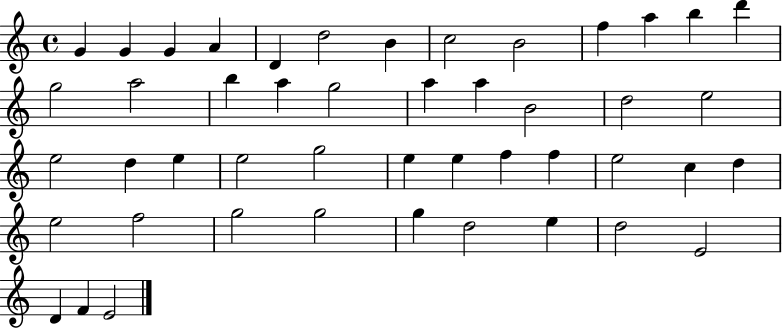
G4/q G4/q G4/q A4/q D4/q D5/h B4/q C5/h B4/h F5/q A5/q B5/q D6/q G5/h A5/h B5/q A5/q G5/h A5/q A5/q B4/h D5/h E5/h E5/h D5/q E5/q E5/h G5/h E5/q E5/q F5/q F5/q E5/h C5/q D5/q E5/h F5/h G5/h G5/h G5/q D5/h E5/q D5/h E4/h D4/q F4/q E4/h